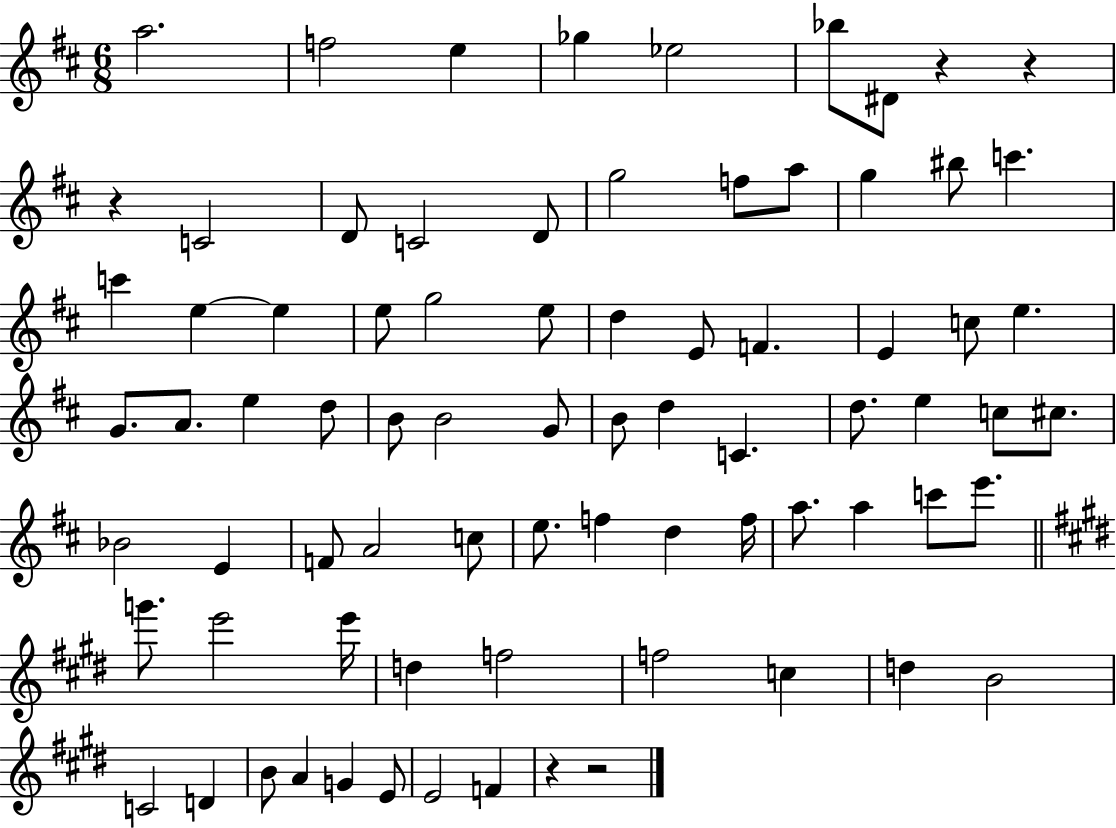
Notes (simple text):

A5/h. F5/h E5/q Gb5/q Eb5/h Bb5/e D#4/e R/q R/q R/q C4/h D4/e C4/h D4/e G5/h F5/e A5/e G5/q B#5/e C6/q. C6/q E5/q E5/q E5/e G5/h E5/e D5/q E4/e F4/q. E4/q C5/e E5/q. G4/e. A4/e. E5/q D5/e B4/e B4/h G4/e B4/e D5/q C4/q. D5/e. E5/q C5/e C#5/e. Bb4/h E4/q F4/e A4/h C5/e E5/e. F5/q D5/q F5/s A5/e. A5/q C6/e E6/e. G6/e. E6/h E6/s D5/q F5/h F5/h C5/q D5/q B4/h C4/h D4/q B4/e A4/q G4/q E4/e E4/h F4/q R/q R/h